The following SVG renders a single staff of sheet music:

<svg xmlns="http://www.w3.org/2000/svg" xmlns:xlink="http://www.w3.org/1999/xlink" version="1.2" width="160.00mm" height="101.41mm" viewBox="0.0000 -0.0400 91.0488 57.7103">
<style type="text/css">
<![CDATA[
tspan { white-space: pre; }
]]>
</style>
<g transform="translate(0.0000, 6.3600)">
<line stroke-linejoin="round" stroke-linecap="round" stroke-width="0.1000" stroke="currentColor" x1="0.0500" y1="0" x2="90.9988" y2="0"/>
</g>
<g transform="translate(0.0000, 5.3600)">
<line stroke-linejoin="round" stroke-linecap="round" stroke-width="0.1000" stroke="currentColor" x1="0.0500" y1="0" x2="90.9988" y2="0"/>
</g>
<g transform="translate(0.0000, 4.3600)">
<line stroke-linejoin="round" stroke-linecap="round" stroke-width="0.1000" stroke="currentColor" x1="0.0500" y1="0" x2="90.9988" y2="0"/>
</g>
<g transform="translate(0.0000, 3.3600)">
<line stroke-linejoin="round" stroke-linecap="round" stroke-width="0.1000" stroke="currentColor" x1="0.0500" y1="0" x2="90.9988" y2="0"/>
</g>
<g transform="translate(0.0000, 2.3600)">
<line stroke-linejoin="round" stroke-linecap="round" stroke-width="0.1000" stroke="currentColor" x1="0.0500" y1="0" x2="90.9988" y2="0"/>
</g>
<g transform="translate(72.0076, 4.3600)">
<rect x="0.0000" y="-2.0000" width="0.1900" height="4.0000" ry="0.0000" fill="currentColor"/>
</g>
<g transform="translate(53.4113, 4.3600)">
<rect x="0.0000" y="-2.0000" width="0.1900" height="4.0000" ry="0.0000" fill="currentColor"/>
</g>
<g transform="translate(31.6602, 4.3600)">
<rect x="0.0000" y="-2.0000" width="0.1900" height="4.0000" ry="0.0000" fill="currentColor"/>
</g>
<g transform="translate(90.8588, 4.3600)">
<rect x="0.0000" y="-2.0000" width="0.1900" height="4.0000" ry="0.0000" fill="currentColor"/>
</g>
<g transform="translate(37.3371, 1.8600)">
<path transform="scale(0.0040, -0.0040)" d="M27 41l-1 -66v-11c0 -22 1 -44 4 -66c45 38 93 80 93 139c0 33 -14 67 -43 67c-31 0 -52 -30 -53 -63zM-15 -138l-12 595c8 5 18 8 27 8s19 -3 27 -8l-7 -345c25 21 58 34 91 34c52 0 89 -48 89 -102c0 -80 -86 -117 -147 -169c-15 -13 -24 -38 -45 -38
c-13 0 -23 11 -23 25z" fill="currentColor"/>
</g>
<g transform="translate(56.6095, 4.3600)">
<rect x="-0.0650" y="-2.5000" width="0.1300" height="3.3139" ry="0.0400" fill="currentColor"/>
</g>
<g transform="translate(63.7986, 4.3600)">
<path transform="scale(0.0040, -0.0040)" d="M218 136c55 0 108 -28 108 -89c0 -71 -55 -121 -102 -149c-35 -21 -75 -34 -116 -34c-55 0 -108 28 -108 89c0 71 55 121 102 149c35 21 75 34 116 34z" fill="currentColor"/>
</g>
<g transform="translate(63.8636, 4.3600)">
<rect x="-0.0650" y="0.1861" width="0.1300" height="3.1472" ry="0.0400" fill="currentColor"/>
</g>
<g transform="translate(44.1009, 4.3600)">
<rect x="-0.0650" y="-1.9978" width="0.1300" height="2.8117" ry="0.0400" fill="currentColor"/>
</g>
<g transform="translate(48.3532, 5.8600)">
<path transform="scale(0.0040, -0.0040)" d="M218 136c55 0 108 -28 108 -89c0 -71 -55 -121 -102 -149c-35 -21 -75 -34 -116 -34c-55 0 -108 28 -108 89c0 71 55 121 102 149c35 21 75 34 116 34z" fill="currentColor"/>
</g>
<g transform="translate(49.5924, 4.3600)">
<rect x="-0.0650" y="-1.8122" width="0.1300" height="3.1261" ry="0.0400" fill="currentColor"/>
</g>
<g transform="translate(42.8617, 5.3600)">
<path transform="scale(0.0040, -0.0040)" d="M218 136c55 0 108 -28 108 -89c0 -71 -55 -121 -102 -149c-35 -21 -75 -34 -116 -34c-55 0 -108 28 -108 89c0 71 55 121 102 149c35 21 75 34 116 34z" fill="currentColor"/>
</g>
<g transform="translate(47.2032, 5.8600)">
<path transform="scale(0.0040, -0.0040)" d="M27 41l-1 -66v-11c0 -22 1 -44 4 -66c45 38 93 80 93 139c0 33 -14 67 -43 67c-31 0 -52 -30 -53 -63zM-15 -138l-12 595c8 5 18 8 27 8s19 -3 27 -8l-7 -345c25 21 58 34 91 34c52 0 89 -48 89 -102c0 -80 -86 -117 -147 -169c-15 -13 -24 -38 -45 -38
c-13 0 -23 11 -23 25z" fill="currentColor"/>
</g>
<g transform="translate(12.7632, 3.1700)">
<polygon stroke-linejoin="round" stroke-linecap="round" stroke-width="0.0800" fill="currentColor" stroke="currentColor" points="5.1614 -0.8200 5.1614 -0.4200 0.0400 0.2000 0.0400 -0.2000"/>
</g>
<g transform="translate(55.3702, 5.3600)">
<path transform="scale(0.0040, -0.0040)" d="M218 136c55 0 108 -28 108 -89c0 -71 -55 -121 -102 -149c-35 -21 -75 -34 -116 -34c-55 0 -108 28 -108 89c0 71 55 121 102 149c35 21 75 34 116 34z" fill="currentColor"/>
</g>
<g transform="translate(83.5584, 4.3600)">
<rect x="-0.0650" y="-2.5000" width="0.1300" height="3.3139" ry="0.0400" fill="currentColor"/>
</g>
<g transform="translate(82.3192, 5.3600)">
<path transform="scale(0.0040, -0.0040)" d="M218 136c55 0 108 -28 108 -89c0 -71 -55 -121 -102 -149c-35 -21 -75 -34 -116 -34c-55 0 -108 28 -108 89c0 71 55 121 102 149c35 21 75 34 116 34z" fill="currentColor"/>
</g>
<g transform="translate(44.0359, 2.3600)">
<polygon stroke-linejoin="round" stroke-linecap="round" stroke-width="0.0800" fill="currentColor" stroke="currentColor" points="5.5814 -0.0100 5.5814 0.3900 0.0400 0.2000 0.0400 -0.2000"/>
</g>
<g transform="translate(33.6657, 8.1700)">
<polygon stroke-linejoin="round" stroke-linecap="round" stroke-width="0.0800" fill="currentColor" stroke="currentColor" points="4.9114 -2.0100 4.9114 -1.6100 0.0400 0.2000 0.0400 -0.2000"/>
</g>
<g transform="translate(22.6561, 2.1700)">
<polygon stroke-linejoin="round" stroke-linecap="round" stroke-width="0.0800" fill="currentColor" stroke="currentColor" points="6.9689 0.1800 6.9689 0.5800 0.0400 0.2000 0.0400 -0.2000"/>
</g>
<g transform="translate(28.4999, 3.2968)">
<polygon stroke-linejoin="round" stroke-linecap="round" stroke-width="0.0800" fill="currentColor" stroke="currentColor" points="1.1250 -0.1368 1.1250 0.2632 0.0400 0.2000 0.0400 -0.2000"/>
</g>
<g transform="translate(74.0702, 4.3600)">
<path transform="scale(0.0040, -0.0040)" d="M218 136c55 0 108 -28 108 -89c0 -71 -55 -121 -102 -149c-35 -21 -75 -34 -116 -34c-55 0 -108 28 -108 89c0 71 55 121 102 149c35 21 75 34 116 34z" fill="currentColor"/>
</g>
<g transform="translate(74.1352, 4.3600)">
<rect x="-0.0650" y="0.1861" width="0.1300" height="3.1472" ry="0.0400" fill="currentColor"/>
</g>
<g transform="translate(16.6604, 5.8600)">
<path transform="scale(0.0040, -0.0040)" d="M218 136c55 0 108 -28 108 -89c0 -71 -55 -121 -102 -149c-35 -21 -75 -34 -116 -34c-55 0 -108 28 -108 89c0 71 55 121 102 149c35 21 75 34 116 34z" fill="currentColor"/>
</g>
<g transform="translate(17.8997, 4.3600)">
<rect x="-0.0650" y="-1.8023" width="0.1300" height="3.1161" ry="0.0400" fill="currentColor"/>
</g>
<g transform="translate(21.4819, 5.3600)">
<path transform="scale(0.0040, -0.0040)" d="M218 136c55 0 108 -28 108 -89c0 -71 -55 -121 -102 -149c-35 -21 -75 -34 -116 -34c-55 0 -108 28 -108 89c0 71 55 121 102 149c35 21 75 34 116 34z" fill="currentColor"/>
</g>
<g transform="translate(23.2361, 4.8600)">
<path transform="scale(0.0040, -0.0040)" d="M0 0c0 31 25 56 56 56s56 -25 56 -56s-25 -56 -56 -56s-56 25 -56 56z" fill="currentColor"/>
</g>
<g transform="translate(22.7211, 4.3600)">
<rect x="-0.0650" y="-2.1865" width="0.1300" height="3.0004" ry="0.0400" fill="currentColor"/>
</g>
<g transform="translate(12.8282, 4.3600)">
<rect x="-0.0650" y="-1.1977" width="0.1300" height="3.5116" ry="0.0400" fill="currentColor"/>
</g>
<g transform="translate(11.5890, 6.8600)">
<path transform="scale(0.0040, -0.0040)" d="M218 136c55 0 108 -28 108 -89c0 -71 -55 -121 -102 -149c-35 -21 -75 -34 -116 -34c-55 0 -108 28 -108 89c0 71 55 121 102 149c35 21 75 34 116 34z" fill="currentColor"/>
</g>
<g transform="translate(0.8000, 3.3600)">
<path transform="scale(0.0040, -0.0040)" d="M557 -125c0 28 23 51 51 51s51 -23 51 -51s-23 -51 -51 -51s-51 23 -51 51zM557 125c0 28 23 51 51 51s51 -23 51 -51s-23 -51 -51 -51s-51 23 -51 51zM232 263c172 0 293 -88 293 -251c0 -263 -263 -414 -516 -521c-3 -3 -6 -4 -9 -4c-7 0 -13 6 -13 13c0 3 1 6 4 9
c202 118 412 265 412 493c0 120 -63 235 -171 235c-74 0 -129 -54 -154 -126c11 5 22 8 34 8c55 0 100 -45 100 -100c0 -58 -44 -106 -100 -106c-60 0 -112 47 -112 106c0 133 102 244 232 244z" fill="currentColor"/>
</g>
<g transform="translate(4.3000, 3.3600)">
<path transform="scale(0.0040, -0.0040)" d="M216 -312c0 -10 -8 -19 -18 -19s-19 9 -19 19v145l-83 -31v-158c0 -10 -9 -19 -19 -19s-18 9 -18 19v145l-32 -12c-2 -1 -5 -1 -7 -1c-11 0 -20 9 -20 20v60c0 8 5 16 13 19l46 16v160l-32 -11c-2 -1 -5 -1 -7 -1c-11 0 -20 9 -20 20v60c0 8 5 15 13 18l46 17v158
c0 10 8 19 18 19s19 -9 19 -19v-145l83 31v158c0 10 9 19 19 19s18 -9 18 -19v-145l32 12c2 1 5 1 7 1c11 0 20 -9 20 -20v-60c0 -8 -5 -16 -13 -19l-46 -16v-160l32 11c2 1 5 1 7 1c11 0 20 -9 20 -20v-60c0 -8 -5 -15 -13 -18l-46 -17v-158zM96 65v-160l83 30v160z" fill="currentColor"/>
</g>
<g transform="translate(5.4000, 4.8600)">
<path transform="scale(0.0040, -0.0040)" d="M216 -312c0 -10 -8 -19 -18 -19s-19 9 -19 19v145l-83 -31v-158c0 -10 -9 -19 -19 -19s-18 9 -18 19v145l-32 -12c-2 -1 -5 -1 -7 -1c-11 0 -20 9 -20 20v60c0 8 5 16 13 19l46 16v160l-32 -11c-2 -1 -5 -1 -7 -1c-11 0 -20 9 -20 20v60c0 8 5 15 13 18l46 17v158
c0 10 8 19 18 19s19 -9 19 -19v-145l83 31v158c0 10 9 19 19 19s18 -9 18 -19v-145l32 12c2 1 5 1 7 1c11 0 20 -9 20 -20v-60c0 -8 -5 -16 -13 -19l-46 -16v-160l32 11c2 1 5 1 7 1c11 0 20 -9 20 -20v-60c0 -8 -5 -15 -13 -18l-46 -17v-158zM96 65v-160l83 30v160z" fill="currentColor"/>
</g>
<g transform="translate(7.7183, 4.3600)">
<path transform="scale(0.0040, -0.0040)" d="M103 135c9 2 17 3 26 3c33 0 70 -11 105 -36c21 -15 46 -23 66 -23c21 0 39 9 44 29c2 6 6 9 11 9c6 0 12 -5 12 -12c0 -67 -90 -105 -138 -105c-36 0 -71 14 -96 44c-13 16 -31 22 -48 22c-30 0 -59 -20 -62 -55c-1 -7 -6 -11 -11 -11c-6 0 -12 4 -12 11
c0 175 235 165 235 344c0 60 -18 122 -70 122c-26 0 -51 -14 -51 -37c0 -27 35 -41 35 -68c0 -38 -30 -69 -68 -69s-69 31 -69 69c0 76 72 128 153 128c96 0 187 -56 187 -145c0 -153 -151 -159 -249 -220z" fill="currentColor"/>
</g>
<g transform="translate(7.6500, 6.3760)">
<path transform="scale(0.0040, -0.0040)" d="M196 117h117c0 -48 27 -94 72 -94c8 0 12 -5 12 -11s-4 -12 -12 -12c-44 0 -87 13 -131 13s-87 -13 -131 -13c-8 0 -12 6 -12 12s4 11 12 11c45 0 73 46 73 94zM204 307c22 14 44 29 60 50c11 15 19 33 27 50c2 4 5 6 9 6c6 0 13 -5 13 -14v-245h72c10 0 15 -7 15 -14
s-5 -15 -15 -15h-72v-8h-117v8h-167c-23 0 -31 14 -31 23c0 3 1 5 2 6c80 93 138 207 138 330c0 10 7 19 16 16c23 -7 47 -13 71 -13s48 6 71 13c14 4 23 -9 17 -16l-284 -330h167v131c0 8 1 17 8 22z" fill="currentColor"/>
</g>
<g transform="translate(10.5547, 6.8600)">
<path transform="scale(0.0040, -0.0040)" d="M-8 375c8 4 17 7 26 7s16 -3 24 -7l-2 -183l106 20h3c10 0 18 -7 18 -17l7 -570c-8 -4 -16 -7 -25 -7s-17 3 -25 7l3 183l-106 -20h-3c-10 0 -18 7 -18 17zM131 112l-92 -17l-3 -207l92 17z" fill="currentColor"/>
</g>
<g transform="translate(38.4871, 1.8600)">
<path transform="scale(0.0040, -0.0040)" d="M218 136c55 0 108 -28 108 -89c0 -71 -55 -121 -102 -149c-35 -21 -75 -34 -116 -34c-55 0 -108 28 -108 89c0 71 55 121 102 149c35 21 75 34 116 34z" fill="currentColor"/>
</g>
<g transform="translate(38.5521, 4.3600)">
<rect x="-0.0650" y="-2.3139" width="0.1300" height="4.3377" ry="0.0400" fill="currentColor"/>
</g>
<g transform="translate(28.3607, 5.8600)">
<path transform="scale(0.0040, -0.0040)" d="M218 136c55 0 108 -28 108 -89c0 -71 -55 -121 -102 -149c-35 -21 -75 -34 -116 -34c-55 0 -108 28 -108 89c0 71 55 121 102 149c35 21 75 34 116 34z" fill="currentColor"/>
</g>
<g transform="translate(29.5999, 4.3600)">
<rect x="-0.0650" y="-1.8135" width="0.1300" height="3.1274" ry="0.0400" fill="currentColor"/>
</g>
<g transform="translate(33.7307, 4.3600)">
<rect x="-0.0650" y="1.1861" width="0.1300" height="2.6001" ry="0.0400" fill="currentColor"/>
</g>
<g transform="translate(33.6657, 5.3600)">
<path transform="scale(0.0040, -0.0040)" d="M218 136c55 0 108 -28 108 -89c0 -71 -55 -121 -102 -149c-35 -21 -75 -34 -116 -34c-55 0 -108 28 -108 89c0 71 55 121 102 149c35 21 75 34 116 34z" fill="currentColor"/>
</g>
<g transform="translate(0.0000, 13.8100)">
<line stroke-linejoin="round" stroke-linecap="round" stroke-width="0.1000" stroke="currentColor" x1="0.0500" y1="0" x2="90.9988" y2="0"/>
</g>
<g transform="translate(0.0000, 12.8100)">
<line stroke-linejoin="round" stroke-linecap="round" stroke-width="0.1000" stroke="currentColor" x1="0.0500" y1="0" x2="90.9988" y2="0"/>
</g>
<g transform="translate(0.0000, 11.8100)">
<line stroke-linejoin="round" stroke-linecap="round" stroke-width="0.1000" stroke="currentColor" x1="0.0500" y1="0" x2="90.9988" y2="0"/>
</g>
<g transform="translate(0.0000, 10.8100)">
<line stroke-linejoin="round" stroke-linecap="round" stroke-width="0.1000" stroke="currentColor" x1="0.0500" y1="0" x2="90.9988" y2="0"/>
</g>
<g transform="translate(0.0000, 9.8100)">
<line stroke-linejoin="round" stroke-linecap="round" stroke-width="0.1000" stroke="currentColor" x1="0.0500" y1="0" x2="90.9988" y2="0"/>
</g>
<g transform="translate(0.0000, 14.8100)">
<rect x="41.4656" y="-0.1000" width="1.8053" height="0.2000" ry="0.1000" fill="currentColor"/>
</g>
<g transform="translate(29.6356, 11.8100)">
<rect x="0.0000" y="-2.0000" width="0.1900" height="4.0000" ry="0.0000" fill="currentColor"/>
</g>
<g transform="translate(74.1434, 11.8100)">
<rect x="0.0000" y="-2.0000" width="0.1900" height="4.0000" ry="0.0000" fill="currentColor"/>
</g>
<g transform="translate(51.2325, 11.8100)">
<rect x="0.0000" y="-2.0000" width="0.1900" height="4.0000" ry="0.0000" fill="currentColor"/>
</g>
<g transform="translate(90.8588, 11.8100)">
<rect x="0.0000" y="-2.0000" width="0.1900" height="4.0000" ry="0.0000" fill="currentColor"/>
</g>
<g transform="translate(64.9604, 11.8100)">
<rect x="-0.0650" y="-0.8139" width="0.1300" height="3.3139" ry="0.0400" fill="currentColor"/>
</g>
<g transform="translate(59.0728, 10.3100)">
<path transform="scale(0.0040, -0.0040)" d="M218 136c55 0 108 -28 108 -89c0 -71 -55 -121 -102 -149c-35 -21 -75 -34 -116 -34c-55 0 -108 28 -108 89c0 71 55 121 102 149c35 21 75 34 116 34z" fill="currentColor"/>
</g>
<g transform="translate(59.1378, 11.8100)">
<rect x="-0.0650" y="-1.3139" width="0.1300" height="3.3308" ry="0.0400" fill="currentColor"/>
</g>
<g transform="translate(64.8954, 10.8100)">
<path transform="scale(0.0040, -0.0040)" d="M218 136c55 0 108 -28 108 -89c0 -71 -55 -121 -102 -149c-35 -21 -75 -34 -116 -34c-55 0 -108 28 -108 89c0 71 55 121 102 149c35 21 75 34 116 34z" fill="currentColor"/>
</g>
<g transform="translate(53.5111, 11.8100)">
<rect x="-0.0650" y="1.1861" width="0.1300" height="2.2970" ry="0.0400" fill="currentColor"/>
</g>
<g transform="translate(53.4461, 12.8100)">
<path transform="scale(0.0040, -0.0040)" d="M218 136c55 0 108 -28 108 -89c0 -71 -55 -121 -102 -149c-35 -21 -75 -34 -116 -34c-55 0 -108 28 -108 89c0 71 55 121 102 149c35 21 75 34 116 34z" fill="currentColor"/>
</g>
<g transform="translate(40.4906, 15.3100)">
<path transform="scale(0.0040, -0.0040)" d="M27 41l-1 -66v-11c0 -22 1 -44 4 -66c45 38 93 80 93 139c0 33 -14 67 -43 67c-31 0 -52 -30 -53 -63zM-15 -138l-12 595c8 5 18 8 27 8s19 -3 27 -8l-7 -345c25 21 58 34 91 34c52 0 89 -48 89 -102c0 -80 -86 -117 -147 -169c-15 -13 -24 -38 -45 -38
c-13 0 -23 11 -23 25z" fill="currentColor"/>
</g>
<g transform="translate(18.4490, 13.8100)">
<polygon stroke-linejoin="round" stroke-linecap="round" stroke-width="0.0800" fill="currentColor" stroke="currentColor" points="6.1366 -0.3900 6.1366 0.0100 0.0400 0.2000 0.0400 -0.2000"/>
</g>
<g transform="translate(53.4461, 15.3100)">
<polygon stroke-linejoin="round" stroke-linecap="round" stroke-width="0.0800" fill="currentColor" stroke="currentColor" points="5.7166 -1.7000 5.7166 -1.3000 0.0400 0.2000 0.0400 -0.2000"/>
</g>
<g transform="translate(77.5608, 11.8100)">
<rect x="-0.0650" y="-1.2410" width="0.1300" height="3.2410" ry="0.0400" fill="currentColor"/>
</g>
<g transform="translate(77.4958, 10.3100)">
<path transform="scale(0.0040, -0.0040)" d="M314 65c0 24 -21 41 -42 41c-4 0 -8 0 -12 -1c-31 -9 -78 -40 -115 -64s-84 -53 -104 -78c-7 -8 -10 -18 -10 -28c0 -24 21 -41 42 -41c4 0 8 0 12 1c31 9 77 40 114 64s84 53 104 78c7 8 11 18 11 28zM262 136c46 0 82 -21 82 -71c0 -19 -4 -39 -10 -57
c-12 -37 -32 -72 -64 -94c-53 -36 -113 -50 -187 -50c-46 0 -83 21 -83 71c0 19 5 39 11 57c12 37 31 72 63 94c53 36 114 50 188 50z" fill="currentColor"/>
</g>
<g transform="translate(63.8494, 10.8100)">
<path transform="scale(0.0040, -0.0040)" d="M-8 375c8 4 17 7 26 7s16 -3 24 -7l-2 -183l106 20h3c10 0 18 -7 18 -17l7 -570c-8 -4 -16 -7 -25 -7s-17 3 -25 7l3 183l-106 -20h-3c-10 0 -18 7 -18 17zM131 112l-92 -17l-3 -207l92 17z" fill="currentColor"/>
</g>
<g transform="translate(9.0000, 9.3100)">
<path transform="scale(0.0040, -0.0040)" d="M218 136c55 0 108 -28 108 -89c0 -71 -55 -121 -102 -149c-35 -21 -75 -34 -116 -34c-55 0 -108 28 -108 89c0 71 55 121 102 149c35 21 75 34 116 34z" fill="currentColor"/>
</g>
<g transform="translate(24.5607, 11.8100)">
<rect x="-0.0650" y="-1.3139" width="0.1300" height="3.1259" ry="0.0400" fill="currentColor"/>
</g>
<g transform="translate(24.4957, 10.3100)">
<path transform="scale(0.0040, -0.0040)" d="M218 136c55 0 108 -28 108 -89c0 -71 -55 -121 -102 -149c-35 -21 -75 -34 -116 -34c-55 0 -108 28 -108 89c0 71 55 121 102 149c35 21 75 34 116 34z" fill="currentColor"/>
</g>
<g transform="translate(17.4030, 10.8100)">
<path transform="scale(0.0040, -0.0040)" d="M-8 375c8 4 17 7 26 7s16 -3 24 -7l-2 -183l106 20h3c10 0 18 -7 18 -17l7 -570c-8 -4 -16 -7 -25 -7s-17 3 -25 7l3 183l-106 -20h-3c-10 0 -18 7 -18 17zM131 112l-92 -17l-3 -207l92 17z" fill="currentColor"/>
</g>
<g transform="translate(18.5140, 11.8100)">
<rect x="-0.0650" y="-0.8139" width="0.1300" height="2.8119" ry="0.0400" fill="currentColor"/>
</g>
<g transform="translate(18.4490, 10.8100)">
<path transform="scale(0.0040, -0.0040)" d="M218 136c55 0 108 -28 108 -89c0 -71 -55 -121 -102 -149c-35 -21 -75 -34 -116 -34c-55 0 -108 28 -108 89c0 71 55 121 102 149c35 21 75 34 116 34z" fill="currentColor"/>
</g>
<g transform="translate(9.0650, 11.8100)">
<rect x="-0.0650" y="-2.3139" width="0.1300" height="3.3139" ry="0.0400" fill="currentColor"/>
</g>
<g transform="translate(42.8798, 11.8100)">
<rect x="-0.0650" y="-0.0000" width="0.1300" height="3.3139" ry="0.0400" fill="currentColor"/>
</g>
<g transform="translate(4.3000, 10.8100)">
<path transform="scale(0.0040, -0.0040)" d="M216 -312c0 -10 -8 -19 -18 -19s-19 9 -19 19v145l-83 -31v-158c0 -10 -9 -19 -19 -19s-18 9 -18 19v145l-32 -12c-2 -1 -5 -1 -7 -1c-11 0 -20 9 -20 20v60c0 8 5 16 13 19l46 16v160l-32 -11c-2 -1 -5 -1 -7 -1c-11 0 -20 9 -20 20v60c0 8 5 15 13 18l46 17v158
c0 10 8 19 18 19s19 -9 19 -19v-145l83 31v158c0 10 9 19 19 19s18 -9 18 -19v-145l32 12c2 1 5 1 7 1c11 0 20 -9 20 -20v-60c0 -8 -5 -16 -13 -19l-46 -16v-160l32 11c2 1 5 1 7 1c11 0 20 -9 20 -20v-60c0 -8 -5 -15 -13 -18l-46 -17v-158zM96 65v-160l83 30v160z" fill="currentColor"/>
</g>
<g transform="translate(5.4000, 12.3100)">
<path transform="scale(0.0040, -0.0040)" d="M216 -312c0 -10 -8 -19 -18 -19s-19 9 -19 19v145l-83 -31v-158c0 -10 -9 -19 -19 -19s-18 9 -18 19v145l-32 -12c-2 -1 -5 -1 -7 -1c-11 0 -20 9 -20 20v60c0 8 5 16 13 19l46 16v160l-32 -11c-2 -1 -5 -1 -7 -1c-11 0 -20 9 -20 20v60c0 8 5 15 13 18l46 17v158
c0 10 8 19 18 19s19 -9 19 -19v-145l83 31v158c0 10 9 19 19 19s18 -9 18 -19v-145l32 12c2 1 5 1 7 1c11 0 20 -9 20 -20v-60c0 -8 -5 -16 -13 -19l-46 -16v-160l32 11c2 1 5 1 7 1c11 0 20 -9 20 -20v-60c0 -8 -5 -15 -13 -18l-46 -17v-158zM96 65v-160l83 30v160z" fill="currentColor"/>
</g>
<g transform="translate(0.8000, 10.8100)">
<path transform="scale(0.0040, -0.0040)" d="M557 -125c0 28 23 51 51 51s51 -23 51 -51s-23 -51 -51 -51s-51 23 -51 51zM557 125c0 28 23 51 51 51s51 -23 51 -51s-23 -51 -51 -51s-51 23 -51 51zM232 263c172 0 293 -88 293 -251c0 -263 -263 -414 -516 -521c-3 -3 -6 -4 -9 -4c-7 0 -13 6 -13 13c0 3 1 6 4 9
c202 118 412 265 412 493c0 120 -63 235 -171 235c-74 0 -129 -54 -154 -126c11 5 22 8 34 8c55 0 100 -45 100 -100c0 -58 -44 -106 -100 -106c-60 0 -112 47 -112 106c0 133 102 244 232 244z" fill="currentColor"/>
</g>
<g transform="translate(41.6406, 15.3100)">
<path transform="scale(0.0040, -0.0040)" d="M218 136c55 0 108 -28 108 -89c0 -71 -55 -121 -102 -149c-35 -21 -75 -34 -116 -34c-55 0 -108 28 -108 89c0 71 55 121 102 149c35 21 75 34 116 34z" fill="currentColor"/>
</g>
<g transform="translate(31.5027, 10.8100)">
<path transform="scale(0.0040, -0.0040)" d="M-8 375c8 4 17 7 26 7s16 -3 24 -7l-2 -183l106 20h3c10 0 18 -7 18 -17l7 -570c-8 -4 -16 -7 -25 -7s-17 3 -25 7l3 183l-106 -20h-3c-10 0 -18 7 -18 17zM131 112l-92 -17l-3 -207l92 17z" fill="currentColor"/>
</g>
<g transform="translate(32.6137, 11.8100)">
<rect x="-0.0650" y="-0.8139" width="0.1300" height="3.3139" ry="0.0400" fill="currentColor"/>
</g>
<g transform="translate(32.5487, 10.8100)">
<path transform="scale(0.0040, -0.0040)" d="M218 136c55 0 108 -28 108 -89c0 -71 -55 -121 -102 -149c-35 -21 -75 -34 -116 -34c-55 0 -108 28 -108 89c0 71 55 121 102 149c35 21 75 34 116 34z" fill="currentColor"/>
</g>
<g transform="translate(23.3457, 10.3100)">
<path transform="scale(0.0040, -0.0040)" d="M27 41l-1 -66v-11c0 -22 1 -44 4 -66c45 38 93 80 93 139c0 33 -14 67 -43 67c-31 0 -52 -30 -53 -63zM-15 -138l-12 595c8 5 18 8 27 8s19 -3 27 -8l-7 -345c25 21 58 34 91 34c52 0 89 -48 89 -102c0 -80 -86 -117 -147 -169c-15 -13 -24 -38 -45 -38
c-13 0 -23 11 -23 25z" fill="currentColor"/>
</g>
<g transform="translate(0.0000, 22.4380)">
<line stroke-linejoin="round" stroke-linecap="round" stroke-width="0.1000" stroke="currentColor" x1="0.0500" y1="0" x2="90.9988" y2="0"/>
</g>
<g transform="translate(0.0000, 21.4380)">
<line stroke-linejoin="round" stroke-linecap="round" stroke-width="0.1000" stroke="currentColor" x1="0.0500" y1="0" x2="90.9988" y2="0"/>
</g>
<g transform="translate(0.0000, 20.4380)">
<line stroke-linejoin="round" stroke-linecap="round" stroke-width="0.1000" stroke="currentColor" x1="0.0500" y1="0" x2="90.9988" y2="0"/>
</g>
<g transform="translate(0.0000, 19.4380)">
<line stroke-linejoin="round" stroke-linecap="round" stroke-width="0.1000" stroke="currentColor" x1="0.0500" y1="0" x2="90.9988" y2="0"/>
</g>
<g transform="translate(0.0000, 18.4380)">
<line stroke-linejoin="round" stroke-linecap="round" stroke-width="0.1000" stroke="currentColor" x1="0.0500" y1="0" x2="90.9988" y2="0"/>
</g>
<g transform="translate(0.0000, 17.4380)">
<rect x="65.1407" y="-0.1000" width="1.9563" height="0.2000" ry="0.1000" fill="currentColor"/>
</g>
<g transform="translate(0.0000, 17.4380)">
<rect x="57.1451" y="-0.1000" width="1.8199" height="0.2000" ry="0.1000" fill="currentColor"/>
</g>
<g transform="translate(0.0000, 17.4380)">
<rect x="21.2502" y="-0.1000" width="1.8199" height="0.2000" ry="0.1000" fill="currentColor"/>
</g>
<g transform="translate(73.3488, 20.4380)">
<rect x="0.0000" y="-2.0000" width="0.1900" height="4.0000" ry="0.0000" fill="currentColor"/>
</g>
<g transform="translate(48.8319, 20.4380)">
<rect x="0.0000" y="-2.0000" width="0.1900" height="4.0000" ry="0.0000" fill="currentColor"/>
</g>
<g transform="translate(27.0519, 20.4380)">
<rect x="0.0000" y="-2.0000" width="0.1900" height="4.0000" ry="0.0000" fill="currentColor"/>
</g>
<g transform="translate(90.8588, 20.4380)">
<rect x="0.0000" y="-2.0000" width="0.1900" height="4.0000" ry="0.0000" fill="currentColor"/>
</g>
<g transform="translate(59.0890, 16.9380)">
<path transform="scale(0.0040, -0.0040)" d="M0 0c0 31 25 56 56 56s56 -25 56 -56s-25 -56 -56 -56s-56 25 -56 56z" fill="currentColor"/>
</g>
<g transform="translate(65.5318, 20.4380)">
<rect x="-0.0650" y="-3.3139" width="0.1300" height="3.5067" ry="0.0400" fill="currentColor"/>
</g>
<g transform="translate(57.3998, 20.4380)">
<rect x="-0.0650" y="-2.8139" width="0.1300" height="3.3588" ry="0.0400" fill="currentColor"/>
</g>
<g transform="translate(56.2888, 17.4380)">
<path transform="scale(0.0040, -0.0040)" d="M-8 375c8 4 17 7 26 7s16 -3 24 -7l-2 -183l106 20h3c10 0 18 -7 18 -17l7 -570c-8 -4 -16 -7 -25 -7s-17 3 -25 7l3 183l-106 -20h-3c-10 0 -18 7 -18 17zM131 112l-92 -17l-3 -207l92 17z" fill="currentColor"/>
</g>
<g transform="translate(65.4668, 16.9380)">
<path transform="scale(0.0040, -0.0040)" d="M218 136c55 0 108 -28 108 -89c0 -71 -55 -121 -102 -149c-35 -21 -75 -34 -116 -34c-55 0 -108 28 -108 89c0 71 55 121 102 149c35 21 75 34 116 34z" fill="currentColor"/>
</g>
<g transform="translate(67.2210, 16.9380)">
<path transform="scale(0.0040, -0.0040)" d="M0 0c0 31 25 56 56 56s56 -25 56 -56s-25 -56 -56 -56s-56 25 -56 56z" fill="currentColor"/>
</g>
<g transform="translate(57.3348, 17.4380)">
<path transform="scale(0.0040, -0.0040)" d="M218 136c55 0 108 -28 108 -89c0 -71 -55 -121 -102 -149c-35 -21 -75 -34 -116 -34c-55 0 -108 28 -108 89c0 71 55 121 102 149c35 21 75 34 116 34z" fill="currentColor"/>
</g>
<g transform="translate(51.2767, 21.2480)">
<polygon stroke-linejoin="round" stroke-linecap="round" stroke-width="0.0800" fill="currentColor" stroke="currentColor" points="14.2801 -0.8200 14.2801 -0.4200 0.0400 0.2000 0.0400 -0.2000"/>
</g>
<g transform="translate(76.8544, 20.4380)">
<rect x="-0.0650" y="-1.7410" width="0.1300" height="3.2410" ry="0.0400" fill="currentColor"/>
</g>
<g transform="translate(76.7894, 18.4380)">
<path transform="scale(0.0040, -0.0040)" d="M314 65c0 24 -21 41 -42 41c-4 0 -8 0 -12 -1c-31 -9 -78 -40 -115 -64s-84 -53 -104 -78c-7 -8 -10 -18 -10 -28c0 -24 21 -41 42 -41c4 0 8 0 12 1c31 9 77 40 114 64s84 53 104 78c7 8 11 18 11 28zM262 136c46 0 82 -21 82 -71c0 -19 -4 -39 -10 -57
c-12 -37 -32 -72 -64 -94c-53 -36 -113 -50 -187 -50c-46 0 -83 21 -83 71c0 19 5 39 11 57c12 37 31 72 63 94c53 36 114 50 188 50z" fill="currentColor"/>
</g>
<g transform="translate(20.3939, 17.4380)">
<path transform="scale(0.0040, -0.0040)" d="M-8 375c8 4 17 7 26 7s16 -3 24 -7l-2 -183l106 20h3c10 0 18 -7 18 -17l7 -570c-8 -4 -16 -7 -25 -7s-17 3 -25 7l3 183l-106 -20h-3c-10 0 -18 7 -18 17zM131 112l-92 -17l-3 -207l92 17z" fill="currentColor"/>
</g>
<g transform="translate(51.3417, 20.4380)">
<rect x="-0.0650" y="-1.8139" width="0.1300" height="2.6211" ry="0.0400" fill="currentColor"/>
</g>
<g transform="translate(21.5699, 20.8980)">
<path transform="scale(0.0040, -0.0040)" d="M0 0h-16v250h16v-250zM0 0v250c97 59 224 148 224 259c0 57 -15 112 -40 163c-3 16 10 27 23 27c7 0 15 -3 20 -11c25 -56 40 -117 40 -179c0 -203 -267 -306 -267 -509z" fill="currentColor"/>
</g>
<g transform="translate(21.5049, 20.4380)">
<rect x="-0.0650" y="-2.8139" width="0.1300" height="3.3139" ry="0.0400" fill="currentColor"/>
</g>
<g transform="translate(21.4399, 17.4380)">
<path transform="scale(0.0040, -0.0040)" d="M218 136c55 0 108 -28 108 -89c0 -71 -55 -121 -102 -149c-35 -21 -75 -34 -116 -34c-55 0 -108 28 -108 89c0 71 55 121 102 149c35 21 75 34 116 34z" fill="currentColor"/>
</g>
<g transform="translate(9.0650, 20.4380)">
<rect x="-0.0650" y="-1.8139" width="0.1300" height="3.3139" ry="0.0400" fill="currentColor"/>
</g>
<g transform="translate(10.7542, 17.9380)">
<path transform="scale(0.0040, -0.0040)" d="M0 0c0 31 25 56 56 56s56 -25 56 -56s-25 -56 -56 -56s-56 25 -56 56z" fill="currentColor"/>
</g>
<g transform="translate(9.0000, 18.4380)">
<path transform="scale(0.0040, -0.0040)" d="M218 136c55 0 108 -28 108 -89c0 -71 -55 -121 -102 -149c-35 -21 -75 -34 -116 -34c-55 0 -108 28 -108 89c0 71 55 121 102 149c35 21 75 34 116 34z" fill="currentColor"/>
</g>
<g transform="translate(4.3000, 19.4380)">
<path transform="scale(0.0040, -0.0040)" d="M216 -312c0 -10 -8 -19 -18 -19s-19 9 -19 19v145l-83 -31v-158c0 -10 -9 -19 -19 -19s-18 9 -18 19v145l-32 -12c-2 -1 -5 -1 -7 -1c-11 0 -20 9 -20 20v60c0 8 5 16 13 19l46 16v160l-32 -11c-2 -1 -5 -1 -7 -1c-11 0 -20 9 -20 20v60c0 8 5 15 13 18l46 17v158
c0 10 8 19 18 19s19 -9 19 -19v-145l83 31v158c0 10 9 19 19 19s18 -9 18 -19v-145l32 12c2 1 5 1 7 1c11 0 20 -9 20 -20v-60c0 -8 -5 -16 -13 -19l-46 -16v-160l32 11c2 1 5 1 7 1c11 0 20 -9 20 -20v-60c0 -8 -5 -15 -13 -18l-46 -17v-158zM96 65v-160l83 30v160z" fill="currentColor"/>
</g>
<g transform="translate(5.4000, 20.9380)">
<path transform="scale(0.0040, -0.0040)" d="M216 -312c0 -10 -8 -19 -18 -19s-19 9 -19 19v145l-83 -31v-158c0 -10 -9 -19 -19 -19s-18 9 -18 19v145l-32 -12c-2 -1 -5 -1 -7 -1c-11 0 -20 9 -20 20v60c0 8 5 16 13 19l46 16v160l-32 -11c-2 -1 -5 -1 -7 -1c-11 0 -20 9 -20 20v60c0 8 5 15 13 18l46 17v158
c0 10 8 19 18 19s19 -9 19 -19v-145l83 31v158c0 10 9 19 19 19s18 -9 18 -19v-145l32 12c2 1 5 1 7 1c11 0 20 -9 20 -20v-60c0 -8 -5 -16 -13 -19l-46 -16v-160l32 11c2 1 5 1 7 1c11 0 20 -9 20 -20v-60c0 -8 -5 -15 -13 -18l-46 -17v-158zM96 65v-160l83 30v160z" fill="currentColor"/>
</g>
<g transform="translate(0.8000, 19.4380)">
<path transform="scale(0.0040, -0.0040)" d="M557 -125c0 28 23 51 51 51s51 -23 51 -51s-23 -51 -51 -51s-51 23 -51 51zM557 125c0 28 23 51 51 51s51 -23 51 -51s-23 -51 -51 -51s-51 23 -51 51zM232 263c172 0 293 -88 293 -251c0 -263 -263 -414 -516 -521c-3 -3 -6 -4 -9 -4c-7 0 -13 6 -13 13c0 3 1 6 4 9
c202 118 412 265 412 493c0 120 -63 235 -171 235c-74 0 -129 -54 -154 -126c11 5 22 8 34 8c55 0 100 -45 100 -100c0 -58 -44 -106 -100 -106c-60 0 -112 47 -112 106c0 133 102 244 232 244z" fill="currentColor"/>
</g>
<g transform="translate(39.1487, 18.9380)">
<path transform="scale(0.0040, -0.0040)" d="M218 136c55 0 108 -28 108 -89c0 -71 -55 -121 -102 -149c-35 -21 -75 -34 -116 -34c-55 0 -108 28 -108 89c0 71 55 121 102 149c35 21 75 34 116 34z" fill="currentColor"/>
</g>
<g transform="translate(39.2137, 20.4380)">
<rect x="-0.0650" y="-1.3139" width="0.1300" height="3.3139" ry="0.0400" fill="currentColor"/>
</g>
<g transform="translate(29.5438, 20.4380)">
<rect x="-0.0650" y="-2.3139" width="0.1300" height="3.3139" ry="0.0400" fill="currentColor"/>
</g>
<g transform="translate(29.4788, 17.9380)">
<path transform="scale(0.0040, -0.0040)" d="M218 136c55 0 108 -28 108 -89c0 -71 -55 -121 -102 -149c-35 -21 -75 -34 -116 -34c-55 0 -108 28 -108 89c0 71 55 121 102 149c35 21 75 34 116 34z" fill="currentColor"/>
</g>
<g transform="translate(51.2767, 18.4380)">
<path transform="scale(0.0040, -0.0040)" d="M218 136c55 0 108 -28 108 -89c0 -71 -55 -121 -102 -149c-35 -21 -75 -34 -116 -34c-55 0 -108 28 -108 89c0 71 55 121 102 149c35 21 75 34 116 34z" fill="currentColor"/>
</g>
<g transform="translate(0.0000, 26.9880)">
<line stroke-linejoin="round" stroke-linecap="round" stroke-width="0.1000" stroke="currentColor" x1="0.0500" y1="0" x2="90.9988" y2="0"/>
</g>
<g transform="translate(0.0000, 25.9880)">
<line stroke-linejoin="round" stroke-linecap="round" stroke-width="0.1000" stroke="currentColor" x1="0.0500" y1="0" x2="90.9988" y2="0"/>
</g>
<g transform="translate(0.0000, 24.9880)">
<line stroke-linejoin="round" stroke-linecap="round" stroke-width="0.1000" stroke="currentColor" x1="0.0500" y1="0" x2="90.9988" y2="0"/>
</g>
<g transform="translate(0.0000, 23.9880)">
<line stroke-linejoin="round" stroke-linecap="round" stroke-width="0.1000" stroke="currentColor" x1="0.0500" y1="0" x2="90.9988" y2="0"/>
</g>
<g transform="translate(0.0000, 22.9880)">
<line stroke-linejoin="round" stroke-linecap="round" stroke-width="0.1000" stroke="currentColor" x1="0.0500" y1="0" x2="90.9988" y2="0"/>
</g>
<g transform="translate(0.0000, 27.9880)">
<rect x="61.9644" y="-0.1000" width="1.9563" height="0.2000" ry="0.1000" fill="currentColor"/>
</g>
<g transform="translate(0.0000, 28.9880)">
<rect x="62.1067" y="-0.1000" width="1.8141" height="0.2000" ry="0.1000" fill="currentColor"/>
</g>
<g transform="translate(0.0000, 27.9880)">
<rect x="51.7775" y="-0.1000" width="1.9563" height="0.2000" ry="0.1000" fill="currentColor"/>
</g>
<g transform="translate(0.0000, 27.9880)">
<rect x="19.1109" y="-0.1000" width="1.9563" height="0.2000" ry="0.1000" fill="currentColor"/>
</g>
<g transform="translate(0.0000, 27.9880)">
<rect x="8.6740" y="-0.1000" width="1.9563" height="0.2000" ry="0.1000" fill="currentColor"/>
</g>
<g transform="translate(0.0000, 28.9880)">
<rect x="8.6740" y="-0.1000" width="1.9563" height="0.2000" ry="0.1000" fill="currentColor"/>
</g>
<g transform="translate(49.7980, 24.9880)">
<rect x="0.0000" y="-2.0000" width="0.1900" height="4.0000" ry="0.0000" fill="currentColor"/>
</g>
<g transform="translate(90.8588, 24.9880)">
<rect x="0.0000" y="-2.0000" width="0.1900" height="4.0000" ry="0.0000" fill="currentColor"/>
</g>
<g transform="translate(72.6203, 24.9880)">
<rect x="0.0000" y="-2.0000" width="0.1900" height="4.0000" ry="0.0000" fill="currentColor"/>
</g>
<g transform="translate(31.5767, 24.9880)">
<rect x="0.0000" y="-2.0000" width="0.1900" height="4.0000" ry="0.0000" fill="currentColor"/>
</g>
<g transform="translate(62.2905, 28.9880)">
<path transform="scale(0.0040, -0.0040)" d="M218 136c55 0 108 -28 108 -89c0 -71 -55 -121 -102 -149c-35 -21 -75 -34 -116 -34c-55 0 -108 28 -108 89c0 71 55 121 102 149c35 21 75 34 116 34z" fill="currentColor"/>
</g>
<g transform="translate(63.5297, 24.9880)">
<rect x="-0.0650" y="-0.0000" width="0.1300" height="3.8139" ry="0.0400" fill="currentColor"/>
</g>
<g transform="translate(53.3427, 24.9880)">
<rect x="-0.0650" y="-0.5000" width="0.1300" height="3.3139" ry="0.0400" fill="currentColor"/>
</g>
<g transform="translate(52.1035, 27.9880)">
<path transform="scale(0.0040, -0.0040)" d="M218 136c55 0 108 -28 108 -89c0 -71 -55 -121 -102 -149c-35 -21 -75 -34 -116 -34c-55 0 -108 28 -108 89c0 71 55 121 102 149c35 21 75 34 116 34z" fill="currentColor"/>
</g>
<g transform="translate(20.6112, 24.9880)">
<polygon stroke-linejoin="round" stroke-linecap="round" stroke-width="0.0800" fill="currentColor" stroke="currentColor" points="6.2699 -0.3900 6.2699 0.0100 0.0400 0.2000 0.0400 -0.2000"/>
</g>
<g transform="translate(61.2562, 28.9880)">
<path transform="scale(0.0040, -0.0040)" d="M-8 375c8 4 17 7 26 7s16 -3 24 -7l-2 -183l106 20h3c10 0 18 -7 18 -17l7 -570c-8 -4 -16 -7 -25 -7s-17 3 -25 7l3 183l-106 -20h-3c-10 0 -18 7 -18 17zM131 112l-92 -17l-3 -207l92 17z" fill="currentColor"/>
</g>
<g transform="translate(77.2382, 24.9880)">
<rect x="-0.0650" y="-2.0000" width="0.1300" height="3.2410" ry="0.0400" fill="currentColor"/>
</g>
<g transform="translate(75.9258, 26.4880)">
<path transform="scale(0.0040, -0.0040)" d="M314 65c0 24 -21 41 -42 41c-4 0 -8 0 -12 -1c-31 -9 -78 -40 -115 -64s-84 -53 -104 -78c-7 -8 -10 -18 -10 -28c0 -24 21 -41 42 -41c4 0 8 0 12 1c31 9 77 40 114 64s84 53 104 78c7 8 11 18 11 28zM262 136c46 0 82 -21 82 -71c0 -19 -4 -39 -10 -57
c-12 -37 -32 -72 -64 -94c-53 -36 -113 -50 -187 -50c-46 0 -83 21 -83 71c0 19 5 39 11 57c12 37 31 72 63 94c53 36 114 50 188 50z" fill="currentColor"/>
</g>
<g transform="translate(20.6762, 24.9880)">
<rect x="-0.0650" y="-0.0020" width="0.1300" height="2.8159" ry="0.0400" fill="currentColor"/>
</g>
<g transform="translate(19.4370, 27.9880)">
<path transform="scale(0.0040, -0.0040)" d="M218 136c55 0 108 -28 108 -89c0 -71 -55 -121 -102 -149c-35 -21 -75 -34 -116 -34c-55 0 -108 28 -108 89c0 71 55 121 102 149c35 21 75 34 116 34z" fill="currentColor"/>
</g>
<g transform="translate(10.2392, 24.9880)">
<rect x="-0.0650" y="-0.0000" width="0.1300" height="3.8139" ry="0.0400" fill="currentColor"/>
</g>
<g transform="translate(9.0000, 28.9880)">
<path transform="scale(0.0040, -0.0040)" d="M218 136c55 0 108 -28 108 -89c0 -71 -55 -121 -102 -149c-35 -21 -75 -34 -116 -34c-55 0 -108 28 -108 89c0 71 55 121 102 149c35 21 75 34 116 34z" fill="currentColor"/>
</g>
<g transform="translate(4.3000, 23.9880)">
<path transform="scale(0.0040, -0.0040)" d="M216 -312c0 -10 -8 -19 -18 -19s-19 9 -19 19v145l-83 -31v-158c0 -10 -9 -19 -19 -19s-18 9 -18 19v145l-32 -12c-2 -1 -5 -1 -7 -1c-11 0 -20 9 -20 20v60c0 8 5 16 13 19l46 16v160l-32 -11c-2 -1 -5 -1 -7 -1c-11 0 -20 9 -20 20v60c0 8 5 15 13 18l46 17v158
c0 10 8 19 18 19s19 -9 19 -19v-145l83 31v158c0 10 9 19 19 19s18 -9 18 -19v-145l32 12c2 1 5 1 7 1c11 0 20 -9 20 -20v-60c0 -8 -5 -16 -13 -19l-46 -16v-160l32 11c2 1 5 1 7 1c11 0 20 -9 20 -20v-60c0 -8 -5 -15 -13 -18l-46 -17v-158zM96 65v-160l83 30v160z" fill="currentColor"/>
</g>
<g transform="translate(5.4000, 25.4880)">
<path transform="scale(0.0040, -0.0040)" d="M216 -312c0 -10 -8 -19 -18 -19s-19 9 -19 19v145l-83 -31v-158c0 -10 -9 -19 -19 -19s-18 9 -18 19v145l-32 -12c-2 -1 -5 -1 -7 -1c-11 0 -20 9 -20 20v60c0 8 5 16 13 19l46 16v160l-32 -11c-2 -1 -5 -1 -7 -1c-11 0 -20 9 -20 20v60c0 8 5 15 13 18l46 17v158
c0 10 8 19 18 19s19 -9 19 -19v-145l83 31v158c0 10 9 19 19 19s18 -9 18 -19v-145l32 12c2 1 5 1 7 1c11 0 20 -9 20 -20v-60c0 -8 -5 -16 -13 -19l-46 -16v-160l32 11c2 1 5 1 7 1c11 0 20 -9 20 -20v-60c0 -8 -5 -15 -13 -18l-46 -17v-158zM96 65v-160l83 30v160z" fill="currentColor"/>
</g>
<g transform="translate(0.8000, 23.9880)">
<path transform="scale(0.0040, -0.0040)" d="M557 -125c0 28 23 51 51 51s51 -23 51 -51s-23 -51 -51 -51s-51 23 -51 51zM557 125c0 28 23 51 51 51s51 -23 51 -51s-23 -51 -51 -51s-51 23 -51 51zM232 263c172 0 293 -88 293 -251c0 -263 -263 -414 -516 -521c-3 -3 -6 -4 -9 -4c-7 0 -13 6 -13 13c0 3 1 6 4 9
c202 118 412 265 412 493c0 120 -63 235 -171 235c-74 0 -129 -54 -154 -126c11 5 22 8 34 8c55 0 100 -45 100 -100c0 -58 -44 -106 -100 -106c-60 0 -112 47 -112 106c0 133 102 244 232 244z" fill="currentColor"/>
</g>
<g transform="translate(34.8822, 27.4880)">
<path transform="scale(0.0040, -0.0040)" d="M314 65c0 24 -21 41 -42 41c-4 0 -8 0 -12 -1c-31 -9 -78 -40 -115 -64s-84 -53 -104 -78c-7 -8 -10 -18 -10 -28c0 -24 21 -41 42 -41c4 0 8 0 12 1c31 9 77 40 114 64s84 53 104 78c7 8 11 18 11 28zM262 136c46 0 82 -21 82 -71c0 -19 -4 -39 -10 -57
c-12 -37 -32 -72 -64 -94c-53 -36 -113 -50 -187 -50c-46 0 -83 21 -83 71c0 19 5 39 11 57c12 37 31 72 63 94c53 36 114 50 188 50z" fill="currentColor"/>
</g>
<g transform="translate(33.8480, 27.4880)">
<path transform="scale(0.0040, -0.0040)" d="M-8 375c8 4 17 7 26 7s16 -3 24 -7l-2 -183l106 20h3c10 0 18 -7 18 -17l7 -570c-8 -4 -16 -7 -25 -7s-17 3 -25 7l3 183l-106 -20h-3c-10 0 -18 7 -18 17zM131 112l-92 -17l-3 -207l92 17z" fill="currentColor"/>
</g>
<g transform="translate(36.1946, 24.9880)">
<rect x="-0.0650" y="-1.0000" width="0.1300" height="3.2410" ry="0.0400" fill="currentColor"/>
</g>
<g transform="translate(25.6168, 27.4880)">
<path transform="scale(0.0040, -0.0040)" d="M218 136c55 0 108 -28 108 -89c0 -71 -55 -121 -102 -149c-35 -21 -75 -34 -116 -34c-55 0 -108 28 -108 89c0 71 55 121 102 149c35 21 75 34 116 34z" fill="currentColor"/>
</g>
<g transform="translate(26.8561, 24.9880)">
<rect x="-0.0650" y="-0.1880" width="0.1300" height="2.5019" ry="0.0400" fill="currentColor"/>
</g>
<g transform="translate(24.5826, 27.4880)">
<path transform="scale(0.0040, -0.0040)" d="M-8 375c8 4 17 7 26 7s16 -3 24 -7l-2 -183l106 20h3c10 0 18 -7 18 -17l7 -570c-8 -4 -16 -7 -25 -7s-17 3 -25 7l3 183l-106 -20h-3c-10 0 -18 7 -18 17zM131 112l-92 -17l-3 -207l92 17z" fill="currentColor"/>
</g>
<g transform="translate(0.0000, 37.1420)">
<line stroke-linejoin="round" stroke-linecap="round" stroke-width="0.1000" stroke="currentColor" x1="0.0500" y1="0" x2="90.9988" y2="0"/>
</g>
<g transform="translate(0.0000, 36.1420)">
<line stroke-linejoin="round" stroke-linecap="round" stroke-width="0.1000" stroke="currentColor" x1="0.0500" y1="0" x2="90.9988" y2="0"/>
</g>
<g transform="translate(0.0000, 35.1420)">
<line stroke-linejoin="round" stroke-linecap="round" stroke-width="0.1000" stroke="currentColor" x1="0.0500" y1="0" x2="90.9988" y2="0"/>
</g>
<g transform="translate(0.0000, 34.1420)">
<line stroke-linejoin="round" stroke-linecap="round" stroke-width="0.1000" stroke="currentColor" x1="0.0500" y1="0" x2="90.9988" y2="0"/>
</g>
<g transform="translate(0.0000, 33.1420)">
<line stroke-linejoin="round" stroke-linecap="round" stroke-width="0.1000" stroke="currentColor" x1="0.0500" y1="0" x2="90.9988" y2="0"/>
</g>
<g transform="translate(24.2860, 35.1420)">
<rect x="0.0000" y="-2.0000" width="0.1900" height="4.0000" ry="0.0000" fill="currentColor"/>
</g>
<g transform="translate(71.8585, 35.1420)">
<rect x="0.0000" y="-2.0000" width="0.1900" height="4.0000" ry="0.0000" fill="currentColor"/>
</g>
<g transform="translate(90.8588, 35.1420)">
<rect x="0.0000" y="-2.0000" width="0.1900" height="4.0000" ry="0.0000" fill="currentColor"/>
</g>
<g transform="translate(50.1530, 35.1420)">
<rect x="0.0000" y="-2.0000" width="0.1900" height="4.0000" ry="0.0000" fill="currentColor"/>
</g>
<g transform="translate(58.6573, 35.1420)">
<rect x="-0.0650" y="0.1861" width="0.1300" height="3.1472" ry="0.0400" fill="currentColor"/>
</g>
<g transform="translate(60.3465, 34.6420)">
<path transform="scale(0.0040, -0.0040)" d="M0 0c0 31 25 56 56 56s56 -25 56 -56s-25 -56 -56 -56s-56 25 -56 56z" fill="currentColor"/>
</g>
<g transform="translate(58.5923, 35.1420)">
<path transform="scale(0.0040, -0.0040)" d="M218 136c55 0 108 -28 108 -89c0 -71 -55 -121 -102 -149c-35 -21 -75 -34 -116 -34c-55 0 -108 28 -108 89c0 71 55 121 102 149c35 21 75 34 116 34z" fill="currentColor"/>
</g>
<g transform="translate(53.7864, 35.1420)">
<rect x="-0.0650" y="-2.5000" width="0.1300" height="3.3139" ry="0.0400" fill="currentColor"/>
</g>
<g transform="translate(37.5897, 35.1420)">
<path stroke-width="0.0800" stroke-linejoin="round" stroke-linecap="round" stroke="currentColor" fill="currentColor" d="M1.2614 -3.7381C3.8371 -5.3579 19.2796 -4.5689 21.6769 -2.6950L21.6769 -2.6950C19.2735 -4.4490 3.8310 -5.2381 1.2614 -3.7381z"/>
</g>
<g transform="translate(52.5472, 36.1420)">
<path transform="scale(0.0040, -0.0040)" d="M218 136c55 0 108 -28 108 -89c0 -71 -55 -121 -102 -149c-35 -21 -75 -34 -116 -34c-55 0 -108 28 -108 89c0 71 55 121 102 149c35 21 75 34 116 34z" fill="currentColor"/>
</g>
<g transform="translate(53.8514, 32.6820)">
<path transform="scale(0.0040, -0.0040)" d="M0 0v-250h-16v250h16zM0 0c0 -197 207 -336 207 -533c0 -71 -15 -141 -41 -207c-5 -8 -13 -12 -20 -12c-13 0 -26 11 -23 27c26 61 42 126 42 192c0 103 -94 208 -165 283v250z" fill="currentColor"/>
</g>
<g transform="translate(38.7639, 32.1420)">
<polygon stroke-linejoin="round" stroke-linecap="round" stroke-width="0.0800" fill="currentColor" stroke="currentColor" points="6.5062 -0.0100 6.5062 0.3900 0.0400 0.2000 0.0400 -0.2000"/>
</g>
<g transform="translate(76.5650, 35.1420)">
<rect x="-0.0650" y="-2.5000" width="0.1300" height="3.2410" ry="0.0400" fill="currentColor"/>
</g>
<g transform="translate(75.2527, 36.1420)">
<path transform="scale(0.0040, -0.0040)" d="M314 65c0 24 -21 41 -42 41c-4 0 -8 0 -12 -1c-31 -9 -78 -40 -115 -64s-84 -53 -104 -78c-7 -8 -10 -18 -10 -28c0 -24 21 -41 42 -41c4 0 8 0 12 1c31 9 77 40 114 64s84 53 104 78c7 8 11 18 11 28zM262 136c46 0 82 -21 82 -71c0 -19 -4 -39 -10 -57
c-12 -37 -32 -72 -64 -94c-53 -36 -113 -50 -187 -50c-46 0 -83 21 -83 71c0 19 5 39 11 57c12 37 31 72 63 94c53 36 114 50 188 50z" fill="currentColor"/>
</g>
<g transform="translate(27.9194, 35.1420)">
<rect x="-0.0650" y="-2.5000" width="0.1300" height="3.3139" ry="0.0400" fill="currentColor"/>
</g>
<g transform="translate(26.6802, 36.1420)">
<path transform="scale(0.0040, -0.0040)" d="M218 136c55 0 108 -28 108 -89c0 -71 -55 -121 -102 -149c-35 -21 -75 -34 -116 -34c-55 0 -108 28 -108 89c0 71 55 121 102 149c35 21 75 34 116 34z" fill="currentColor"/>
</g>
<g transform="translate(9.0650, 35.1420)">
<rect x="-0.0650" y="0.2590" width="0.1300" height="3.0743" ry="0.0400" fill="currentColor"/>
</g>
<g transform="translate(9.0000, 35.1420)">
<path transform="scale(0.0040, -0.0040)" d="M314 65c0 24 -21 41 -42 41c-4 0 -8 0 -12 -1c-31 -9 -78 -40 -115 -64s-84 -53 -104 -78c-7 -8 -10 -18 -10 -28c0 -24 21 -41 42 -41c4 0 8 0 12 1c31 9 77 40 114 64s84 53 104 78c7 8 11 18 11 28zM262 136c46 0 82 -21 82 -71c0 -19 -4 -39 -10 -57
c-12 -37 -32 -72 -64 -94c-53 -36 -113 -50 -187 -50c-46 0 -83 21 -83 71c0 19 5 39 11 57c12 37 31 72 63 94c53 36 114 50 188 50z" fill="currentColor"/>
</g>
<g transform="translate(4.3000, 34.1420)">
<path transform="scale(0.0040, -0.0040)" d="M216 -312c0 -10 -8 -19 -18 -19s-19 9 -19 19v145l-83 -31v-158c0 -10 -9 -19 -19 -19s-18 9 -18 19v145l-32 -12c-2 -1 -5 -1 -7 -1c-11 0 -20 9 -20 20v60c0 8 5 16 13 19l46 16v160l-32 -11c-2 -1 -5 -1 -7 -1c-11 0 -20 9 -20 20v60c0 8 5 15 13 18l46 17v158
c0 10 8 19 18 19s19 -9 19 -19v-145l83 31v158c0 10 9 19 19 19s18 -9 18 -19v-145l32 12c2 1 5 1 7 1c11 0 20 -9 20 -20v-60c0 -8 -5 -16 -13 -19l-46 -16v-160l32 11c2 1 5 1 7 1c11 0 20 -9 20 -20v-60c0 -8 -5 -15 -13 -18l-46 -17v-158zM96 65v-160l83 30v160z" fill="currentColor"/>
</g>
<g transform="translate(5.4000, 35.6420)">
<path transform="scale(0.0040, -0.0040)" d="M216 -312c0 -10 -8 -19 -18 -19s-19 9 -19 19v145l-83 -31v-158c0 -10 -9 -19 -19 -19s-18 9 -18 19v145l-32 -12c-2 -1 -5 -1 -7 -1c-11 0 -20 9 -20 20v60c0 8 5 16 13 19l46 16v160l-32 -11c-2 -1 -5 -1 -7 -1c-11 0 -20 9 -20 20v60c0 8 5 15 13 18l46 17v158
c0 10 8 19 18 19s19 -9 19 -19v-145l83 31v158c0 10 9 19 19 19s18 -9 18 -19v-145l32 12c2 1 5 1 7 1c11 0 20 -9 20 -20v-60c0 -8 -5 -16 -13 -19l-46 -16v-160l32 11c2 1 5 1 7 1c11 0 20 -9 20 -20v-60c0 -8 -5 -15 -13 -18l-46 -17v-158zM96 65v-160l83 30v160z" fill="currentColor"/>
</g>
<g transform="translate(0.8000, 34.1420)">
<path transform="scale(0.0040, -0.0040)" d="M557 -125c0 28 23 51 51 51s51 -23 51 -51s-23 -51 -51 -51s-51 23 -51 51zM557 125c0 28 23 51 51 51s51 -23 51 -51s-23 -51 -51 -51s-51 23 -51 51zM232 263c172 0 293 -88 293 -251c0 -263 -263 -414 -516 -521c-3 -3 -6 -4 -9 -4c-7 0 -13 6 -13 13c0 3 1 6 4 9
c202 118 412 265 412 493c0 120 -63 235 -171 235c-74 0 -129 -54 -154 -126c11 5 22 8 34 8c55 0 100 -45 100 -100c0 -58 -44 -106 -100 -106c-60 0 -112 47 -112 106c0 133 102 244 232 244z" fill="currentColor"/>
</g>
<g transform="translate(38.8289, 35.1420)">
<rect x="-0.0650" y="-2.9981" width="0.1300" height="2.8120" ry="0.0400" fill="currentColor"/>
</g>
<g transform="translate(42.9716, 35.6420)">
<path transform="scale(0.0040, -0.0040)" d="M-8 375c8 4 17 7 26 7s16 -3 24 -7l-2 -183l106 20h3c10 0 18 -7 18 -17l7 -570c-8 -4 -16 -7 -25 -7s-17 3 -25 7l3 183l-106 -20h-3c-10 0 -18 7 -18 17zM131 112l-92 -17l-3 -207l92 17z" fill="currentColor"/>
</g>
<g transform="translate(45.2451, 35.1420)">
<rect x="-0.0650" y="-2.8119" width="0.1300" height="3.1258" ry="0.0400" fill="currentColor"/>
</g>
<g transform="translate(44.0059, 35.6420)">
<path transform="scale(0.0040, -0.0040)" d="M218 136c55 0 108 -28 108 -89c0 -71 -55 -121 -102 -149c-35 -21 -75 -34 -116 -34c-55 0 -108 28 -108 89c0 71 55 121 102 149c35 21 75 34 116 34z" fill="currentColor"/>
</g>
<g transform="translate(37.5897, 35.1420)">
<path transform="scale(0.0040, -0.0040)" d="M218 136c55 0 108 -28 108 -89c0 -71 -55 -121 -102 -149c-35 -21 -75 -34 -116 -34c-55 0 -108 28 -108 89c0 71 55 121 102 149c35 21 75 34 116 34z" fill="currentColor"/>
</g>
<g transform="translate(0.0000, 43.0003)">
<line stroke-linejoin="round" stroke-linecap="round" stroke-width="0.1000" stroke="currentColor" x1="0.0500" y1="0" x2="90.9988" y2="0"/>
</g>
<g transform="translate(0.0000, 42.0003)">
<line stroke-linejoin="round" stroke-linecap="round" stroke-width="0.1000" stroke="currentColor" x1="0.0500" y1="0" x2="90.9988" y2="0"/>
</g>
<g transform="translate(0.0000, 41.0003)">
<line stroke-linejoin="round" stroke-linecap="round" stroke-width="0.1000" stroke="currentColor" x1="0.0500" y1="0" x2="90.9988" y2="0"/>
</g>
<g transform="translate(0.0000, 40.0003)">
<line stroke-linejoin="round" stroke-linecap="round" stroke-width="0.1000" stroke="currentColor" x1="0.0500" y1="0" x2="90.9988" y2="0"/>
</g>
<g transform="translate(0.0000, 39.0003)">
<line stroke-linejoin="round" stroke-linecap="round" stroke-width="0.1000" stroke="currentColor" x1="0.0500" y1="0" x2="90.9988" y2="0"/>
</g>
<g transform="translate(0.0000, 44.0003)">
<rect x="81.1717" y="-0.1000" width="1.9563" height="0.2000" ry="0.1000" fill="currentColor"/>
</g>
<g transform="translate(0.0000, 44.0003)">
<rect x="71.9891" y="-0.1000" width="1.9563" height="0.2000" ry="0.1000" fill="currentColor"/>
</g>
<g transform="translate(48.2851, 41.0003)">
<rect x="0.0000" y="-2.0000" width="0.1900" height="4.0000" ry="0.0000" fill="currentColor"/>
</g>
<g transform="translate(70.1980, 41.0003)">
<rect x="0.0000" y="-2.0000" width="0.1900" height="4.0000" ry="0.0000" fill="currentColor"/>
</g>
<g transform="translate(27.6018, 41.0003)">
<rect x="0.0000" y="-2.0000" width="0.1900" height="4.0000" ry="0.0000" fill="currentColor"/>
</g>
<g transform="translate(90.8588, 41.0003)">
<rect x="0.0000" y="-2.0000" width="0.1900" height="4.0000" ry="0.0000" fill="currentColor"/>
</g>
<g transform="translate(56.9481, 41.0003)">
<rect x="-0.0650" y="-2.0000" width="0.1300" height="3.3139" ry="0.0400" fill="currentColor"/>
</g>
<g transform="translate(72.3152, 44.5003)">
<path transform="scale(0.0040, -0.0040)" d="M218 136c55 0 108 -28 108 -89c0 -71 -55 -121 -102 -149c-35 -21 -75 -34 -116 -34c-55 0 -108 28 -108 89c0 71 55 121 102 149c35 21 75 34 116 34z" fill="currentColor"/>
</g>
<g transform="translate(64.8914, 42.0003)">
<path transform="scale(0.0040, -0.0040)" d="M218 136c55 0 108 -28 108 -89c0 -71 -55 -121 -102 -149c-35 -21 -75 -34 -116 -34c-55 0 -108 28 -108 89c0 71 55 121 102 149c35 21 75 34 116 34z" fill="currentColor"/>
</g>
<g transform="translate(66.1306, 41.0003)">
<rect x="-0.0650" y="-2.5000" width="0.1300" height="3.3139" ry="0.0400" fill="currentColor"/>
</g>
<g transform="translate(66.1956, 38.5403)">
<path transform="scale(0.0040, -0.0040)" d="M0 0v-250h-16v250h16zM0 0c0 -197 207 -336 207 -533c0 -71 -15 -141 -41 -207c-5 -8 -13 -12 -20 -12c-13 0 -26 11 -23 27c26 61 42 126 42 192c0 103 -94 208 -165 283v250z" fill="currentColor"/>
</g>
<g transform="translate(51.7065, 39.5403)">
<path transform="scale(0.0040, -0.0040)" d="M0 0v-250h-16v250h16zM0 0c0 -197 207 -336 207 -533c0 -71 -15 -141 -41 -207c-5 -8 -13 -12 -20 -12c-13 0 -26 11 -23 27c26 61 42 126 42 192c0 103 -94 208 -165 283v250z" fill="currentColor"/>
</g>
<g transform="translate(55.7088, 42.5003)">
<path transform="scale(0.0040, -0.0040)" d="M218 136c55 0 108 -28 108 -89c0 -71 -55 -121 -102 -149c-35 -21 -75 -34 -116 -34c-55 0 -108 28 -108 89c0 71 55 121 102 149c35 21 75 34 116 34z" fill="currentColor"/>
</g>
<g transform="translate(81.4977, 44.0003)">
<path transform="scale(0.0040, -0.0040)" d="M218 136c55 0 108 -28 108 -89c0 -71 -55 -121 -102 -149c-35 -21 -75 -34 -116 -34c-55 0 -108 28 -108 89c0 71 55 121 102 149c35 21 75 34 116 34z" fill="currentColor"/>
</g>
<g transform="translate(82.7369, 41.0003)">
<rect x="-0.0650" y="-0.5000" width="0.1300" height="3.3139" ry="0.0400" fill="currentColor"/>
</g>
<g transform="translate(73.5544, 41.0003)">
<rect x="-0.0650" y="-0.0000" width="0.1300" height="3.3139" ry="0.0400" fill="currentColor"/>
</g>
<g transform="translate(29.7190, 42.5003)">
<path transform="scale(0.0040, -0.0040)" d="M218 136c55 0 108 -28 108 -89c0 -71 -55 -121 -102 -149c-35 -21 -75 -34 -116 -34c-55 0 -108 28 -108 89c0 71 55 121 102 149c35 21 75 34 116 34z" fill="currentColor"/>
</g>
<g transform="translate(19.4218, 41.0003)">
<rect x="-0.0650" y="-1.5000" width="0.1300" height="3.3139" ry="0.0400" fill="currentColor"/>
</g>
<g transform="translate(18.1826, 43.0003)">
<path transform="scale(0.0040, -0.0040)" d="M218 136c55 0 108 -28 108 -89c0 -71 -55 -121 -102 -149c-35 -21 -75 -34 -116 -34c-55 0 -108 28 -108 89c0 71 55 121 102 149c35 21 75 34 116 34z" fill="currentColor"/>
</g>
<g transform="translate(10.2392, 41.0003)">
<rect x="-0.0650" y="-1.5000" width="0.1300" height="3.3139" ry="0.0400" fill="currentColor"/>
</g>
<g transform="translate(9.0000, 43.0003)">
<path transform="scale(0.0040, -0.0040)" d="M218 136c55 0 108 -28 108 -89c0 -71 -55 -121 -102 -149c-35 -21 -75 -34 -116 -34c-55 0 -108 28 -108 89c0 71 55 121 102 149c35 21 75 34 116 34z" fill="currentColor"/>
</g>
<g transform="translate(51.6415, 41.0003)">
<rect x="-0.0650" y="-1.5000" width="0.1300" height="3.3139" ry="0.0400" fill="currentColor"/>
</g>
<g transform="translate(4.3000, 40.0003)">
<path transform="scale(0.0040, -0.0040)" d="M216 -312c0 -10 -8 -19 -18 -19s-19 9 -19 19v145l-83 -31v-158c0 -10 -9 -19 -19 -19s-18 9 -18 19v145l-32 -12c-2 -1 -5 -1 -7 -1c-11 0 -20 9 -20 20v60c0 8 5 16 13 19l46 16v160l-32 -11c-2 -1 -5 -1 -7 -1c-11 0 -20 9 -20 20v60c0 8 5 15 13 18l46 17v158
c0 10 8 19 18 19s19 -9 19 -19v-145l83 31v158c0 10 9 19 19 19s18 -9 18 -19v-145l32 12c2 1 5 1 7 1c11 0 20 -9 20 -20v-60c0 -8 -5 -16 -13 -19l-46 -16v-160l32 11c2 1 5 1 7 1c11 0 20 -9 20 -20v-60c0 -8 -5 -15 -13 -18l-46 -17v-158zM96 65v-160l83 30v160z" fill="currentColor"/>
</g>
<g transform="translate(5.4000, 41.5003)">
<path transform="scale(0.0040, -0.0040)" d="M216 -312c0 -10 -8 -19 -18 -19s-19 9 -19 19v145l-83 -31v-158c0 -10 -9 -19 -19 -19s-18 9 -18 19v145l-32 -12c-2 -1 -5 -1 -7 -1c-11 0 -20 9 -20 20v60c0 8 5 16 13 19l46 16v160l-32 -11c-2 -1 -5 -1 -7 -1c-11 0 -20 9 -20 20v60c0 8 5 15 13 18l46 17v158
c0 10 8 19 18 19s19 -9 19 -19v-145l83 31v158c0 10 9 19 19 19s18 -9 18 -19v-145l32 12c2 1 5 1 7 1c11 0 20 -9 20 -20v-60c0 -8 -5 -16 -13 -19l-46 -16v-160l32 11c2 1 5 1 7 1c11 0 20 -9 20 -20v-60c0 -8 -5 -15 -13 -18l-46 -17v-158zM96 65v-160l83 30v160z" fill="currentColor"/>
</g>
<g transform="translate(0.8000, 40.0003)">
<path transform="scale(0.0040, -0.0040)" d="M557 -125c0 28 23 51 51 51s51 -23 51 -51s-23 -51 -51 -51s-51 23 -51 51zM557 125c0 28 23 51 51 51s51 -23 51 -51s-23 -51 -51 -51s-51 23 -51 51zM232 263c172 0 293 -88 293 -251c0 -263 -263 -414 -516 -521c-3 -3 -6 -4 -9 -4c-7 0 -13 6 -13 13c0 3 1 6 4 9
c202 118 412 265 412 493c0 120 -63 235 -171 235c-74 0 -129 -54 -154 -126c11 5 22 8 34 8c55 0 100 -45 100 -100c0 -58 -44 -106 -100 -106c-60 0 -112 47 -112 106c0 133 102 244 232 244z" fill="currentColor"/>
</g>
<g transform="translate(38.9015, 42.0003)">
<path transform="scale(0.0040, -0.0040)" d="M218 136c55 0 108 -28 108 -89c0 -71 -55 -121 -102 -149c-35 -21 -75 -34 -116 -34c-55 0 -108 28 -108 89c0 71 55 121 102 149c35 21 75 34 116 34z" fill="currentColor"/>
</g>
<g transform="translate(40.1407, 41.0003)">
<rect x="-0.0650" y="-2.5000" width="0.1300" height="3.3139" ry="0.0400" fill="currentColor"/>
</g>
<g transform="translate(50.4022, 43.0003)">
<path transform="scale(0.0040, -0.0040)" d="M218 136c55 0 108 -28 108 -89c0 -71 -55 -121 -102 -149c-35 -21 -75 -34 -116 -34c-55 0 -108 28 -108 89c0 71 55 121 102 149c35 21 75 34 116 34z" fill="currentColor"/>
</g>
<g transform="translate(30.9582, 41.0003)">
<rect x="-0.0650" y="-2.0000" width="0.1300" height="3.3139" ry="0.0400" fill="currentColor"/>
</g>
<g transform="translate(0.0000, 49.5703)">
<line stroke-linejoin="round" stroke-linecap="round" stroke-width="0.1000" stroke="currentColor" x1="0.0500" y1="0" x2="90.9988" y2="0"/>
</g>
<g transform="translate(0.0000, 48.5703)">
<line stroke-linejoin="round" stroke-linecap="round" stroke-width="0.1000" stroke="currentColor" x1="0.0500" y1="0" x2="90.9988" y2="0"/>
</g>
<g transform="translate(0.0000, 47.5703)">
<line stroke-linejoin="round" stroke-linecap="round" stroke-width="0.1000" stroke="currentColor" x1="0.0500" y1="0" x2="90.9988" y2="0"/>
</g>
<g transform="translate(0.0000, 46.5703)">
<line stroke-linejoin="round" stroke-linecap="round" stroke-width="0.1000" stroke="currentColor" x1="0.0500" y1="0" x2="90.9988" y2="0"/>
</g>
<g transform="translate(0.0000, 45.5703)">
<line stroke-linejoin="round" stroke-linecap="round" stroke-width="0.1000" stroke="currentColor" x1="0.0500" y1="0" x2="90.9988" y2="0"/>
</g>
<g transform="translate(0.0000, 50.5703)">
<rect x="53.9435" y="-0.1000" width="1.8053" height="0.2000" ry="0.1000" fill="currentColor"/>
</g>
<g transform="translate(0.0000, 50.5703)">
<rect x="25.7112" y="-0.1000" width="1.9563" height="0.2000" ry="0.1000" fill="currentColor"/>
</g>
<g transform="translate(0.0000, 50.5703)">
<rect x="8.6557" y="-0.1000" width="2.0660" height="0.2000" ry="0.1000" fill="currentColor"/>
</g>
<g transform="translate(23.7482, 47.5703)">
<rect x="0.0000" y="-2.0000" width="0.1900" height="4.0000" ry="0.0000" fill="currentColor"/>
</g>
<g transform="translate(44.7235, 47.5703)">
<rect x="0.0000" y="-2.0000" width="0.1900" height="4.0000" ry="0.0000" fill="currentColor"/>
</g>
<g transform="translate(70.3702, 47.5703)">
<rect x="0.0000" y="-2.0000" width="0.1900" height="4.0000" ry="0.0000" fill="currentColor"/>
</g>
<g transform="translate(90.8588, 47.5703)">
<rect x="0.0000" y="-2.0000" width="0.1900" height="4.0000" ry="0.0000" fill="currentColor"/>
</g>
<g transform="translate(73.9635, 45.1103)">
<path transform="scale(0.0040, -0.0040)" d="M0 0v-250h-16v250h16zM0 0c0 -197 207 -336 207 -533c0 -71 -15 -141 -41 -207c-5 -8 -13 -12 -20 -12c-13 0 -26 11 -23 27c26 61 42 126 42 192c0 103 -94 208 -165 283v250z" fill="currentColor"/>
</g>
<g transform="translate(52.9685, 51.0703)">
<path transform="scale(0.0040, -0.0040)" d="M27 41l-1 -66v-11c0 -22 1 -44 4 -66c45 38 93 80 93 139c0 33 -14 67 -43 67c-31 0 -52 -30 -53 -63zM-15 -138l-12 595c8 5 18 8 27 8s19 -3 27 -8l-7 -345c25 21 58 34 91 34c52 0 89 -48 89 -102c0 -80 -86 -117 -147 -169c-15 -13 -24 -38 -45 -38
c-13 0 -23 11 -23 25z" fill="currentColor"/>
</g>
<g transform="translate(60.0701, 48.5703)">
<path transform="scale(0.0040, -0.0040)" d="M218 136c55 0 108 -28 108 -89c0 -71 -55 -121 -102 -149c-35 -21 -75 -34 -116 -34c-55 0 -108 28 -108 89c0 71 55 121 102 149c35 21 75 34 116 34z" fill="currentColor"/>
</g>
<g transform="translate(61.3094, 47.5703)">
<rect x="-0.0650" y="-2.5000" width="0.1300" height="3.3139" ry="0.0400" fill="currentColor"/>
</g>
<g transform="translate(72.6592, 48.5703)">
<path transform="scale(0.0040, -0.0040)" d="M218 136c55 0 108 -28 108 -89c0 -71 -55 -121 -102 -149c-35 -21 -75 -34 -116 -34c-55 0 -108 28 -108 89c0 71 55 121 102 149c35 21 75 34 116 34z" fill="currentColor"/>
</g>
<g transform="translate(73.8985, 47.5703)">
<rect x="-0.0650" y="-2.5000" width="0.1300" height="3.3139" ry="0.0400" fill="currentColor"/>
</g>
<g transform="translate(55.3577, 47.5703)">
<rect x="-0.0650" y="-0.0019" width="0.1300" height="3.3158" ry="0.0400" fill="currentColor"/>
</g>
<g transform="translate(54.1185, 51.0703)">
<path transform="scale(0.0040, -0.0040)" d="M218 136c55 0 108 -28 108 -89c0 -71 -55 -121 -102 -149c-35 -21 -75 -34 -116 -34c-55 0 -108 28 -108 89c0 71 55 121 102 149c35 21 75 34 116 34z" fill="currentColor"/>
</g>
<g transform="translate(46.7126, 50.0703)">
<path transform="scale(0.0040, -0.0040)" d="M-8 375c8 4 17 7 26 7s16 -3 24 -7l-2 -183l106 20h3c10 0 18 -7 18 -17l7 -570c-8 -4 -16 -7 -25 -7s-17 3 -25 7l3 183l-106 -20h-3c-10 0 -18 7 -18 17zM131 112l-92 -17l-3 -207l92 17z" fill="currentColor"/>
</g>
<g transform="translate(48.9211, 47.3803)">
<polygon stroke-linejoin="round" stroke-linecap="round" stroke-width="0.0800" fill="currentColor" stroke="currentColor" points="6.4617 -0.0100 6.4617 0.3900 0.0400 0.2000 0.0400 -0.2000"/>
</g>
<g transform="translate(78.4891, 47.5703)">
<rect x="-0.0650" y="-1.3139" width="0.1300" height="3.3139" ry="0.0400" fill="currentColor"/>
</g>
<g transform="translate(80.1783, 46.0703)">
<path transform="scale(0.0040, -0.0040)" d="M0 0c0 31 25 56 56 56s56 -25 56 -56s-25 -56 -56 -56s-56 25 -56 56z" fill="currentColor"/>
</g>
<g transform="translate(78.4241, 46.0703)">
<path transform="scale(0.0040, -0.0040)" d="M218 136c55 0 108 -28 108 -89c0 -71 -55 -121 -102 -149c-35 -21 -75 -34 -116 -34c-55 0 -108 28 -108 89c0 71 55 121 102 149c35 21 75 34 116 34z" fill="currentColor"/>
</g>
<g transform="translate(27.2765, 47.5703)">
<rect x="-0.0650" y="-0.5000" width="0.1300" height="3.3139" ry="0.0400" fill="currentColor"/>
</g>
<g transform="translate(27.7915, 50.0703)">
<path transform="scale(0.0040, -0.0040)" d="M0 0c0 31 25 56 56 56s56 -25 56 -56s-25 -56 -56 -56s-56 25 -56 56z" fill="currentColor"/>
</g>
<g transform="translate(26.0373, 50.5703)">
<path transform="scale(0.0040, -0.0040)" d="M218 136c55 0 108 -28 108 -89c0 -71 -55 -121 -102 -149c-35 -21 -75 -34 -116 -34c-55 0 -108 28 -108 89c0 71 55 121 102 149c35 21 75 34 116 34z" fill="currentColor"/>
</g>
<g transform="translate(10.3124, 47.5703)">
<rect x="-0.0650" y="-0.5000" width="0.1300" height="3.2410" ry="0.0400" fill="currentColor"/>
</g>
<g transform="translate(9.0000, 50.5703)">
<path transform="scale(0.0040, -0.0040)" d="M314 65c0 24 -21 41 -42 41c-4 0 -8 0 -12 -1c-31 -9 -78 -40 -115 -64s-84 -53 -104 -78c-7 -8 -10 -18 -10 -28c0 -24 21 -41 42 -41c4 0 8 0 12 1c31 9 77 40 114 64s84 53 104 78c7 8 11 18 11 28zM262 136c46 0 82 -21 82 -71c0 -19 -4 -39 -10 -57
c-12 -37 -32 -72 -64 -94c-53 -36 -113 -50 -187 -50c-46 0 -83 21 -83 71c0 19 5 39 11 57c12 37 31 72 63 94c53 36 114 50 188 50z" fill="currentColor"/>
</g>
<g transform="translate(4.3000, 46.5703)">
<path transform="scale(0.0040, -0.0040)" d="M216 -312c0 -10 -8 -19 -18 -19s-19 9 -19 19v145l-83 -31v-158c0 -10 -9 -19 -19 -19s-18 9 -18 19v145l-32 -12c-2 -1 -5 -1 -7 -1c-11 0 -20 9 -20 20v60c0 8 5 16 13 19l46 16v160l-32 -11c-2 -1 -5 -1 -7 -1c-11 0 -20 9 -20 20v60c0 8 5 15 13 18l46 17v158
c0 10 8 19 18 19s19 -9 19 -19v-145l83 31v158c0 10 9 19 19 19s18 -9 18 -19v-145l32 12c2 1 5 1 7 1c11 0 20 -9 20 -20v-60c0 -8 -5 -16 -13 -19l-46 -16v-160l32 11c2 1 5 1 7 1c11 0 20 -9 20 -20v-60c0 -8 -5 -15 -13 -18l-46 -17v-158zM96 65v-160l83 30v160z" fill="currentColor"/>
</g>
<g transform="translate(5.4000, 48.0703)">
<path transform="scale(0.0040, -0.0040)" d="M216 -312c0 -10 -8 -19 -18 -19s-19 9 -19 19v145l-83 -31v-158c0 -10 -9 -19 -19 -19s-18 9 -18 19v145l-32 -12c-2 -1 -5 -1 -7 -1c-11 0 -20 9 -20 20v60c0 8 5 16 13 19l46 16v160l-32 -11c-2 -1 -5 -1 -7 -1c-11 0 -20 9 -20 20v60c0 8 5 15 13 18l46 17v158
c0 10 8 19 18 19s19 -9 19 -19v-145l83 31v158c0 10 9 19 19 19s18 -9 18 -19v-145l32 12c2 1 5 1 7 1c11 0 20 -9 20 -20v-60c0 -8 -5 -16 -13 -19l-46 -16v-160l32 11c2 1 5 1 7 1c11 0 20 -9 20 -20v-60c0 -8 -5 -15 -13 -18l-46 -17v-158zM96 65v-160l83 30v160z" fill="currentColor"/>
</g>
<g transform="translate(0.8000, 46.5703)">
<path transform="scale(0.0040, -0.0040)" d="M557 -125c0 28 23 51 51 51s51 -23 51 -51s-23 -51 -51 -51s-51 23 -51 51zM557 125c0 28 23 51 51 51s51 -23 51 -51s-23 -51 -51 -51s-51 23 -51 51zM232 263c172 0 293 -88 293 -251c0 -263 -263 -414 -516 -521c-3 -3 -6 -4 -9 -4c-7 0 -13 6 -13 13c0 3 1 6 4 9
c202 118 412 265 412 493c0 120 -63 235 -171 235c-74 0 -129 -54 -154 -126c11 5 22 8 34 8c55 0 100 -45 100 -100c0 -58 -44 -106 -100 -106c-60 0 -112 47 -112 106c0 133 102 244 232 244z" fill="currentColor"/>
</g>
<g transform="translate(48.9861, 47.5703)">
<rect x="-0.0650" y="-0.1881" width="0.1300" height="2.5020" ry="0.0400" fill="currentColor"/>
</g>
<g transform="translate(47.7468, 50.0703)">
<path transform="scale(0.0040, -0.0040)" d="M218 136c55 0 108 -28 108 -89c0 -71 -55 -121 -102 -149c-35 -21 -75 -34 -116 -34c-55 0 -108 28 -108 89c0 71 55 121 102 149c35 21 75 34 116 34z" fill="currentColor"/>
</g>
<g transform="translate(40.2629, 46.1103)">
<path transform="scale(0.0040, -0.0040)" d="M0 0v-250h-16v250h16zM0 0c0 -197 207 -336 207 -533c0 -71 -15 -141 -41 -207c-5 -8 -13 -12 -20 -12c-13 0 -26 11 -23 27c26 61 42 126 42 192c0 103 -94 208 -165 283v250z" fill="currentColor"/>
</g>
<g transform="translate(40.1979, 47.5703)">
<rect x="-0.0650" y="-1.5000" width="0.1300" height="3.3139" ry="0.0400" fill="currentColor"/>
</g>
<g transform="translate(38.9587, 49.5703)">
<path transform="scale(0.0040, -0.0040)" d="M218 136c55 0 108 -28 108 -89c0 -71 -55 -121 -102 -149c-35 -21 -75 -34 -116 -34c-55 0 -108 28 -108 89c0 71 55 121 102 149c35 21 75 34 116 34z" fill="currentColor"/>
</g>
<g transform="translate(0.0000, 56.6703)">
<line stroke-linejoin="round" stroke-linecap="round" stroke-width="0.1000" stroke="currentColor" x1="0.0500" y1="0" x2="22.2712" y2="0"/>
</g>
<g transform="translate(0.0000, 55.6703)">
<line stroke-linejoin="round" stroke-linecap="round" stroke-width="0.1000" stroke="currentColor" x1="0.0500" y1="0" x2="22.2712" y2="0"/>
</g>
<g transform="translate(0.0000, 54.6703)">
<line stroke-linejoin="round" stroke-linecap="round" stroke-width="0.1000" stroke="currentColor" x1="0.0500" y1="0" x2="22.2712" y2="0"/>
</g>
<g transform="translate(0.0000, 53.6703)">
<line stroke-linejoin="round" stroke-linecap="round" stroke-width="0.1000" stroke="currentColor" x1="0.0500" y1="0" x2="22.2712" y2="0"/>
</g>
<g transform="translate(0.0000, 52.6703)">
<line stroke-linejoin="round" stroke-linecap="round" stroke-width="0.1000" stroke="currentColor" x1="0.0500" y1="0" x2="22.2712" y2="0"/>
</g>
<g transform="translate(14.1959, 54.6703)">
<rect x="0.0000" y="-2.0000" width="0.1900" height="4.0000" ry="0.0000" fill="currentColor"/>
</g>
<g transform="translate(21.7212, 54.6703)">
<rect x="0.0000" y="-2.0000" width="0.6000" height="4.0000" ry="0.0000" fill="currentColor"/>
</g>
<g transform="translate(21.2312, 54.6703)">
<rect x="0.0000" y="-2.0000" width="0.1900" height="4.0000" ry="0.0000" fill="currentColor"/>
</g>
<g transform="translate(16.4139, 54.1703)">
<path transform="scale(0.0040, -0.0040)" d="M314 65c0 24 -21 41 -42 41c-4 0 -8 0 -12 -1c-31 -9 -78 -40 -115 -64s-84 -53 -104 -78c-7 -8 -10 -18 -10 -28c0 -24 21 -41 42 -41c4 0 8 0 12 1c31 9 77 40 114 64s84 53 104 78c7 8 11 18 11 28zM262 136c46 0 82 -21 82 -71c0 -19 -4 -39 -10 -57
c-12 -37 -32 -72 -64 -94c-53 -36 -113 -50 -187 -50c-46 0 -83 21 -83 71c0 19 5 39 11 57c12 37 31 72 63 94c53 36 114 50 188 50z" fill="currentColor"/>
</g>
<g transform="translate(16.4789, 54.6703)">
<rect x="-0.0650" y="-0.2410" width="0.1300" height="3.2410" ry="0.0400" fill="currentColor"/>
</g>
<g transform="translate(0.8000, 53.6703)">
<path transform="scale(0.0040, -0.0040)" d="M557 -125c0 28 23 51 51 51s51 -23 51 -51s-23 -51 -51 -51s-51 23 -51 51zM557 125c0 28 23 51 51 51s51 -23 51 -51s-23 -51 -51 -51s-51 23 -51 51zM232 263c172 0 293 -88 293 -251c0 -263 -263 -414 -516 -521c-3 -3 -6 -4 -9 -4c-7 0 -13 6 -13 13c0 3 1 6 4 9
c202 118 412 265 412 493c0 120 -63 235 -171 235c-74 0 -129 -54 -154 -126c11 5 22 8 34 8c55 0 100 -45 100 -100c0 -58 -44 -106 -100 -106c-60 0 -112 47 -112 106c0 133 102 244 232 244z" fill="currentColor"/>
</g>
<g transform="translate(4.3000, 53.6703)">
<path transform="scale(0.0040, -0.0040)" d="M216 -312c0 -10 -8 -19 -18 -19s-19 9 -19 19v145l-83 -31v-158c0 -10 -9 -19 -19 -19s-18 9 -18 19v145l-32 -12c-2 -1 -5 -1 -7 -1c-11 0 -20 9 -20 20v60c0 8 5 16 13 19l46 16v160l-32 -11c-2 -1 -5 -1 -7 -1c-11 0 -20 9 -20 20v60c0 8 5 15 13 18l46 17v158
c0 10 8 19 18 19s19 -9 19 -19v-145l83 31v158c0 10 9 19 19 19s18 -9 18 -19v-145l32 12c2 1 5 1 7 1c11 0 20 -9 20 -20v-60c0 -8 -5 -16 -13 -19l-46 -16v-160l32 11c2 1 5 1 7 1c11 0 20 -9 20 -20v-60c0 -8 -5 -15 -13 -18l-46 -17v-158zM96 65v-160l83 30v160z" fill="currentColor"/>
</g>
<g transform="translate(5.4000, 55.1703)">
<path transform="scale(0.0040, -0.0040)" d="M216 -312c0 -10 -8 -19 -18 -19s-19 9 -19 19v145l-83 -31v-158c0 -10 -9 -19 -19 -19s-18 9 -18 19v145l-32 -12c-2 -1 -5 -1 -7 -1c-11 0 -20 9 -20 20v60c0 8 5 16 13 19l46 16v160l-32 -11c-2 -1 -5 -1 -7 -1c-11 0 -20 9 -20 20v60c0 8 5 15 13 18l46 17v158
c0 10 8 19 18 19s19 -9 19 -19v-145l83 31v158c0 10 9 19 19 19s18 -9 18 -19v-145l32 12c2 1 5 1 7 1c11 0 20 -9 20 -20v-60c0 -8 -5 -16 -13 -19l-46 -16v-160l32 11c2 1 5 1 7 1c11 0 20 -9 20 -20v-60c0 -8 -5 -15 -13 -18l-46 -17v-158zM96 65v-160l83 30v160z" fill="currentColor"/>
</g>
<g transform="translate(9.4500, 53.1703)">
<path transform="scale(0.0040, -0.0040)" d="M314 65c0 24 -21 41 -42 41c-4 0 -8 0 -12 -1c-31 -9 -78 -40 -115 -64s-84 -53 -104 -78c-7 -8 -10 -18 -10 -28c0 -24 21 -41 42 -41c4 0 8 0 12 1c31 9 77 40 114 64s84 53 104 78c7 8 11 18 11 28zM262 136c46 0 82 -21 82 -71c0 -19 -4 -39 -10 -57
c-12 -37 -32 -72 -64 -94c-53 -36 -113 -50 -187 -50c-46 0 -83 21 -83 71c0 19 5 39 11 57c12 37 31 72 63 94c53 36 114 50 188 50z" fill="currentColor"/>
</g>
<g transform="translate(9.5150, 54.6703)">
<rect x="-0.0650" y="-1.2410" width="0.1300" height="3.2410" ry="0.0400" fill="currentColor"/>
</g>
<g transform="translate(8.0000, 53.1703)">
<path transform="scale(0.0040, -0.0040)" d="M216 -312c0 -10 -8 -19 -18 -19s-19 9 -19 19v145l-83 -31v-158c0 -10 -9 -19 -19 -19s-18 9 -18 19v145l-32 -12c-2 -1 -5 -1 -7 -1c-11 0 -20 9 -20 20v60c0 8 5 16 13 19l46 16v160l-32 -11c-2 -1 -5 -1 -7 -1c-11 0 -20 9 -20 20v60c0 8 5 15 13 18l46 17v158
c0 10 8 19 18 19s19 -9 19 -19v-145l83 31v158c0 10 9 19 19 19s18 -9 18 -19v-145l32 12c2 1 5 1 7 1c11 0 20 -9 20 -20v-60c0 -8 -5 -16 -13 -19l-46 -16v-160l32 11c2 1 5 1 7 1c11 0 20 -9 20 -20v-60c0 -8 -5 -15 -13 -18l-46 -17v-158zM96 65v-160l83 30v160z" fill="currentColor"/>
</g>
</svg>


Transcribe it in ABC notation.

X:1
T:
M:2/4
L:1/8
K:D clef=bass
=F,, A,, B,,3/2 A,,/2 | B,, _B, =B,, _A,, | B,,2 D,2 | D,2 B,,2 |
B,2 =F, _G, | =F,2 _D,,2 | B,, G, =F,2 | G,4 |
A,3 =C | B,2 G,2 | A, =C3/2 D3/2 | A,4 |
C,,2 E,, =F,, | =F,,4 | E,,2 =C,,2 | A,,4 |
D,4 | B,,2 (D, =C, | B,, D,3) | B,,4 |
G,,2 G,,2 | A,,2 B,,2 | G,, A,,2 B,, | D,,2 E,,2 |
E,,4 | E,,3 G,, | =F,, _D,, B,,2 | B,, G,3 |
^G,4 | E,4 |]